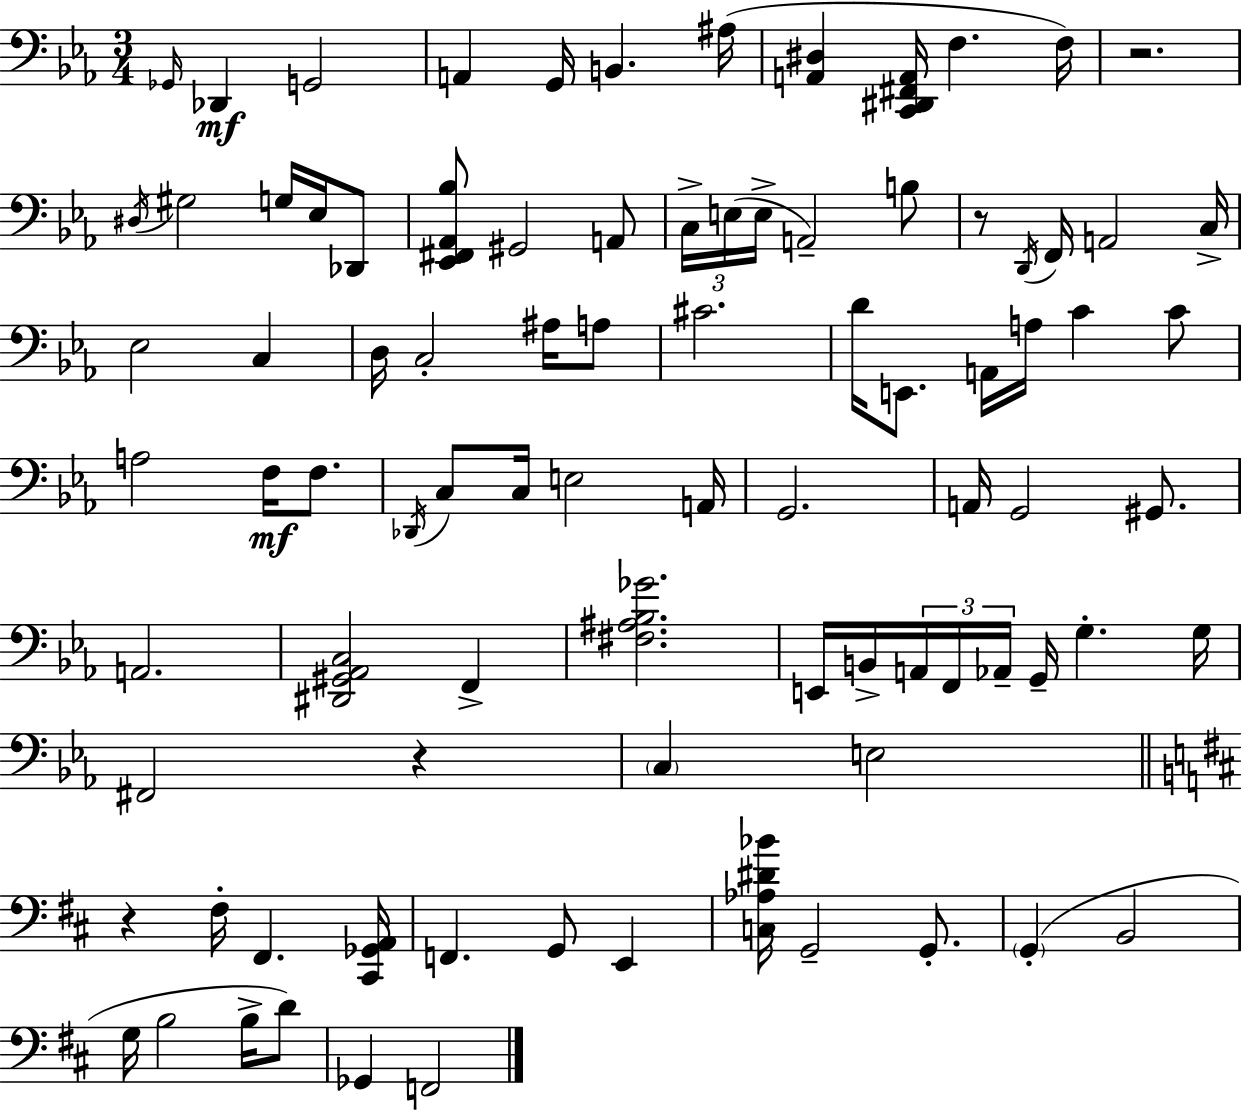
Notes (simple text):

{Gb2/s} Db2/q G2/h A2/q G2/s B2/q. A#3/s [A2,D#3]/q [C2,D#2,F#2,A2]/s F3/q. F3/s R/h. {D#3/s} G#3/h G3/s Eb3/s Db2/e [Eb2,F#2,Ab2,Bb3]/e G#2/h A2/e 3(C3/s E3/s E3/s) A2/h B3/e R/e {D2/s} F2/s A2/h C3/s Eb3/h C3/q D3/s C3/h A#3/s A3/e C#4/h. D4/s E2/e. A2/s A3/s C4/q C4/e A3/h F3/s F3/e. {Db2/s} C3/e C3/s E3/h A2/s G2/h. A2/s G2/h G#2/e. A2/h. [D#2,G#2,Ab2,C3]/h F2/q [F#3,A#3,Bb3,Gb4]/h. E2/s B2/s 3(A2/s F2/s Ab2/s) G2/s G3/q. G3/s F#2/h R/q C3/q E3/h R/q F#3/s F#2/q. [C#2,Gb2,A2]/s F2/q. G2/e E2/q [C3,Ab3,D#4,Bb4]/s G2/h G2/e. G2/q B2/h G3/s B3/h B3/s D4/e Gb2/q F2/h